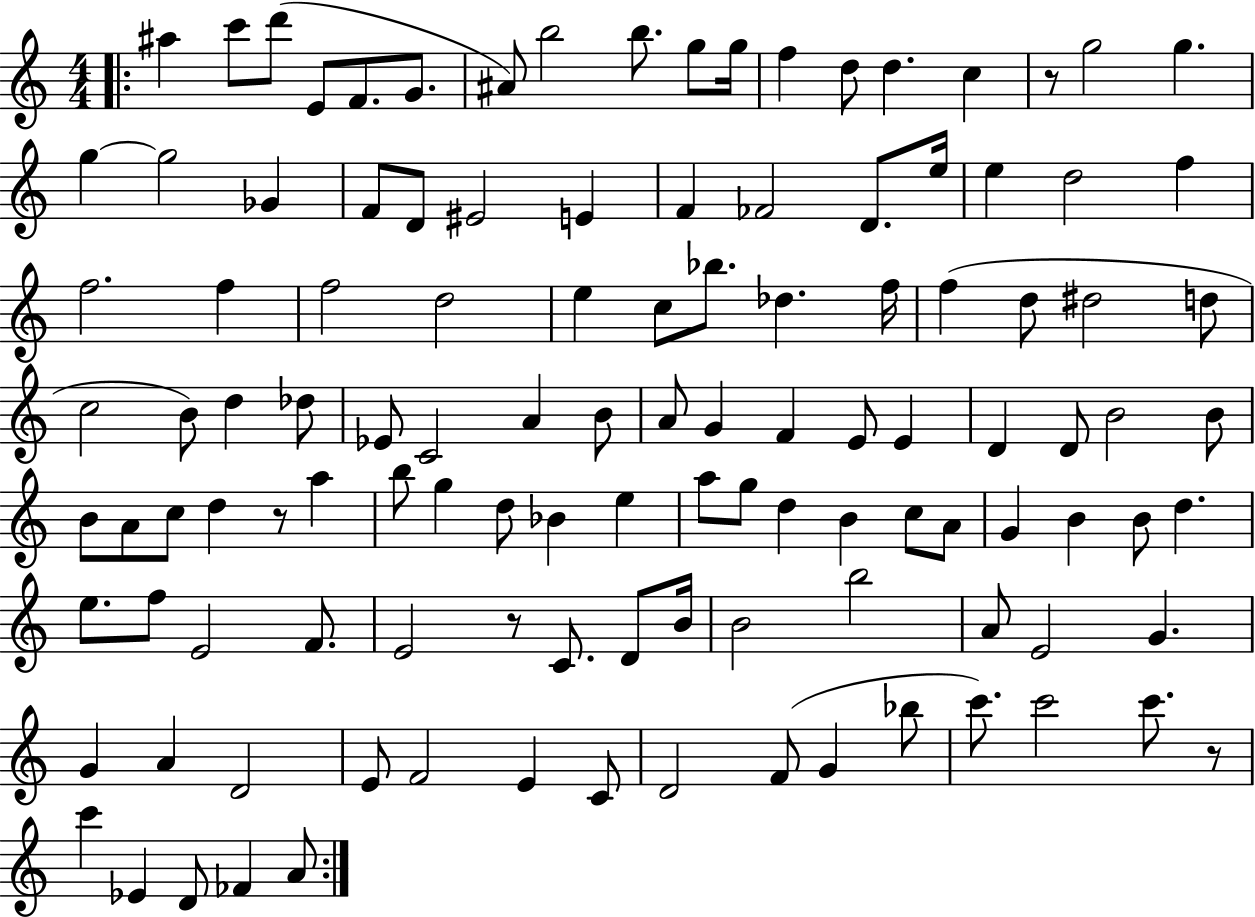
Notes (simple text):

A#5/q C6/e D6/e E4/e F4/e. G4/e. A#4/e B5/h B5/e. G5/e G5/s F5/q D5/e D5/q. C5/q R/e G5/h G5/q. G5/q G5/h Gb4/q F4/e D4/e E#4/h E4/q F4/q Fb4/h D4/e. E5/s E5/q D5/h F5/q F5/h. F5/q F5/h D5/h E5/q C5/e Bb5/e. Db5/q. F5/s F5/q D5/e D#5/h D5/e C5/h B4/e D5/q Db5/e Eb4/e C4/h A4/q B4/e A4/e G4/q F4/q E4/e E4/q D4/q D4/e B4/h B4/e B4/e A4/e C5/e D5/q R/e A5/q B5/e G5/q D5/e Bb4/q E5/q A5/e G5/e D5/q B4/q C5/e A4/e G4/q B4/q B4/e D5/q. E5/e. F5/e E4/h F4/e. E4/h R/e C4/e. D4/e B4/s B4/h B5/h A4/e E4/h G4/q. G4/q A4/q D4/h E4/e F4/h E4/q C4/e D4/h F4/e G4/q Bb5/e C6/e. C6/h C6/e. R/e C6/q Eb4/q D4/e Fb4/q A4/e